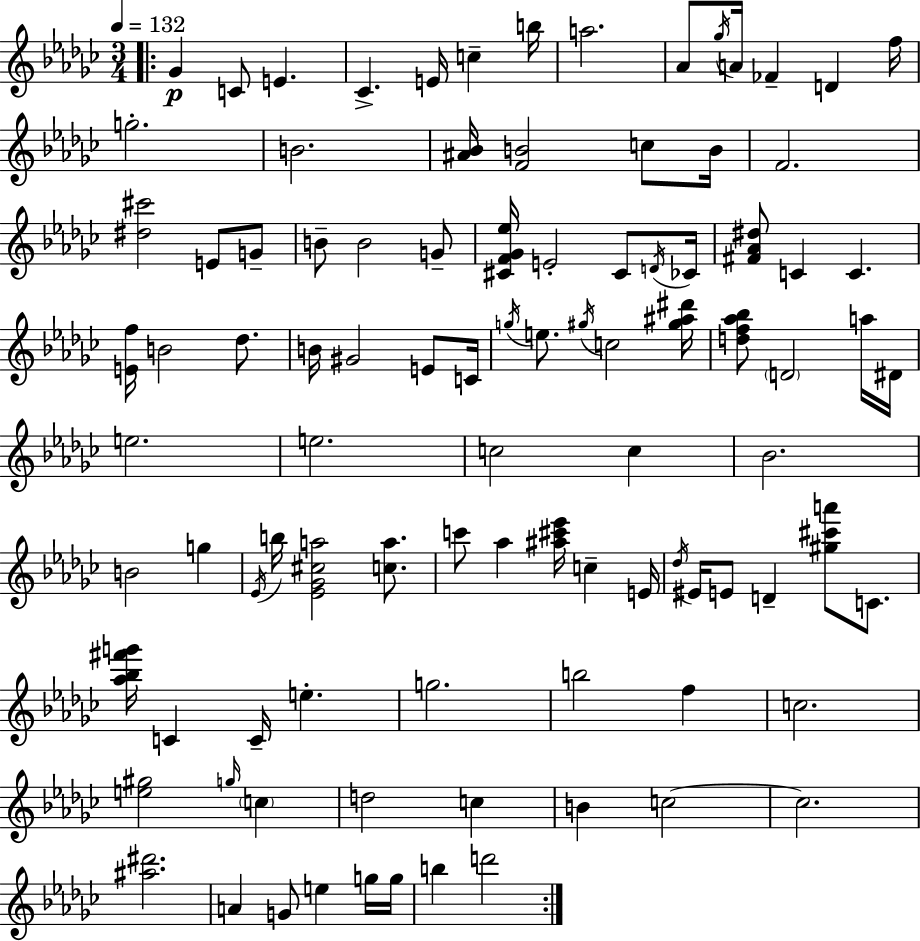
Gb4/q C4/e E4/q. Cb4/q. E4/s C5/q B5/s A5/h. Ab4/e {Gb5/s} A4/s Fb4/q D4/q F5/s G5/h. B4/h. [A#4,Bb4]/s [F4,B4]/h C5/e B4/s F4/h. [D#5,C#6]/h E4/e G4/e B4/e B4/h G4/e [C#4,F4,Gb4,Eb5]/s E4/h C#4/e {D4/s} Cb4/s [F#4,Ab4,D#5]/e C4/q C4/q. [E4,F5]/s B4/h Db5/e. B4/s G#4/h E4/e C4/s {G5/s} E5/e. {G#5/s} C5/h [G#5,A#5,D#6]/s [D5,F5,Ab5,Bb5]/e D4/h A5/s D#4/s E5/h. E5/h. C5/h C5/q Bb4/h. B4/h G5/q {Eb4/s} B5/s [Eb4,Gb4,C#5,A5]/h [C5,A5]/e. C6/e Ab5/q [A#5,C#6,Eb6]/s C5/q E4/s {Db5/s} E#4/s E4/e D4/q [G#5,C#6,A6]/e C4/e. [Ab5,Bb5,F#6,G6]/s C4/q C4/s E5/q. G5/h. B5/h F5/q C5/h. [E5,G#5]/h {G5/s} C5/q D5/h C5/q B4/q C5/h C5/h. [A#5,D#6]/h. A4/q G4/e E5/q G5/s G5/s B5/q D6/h